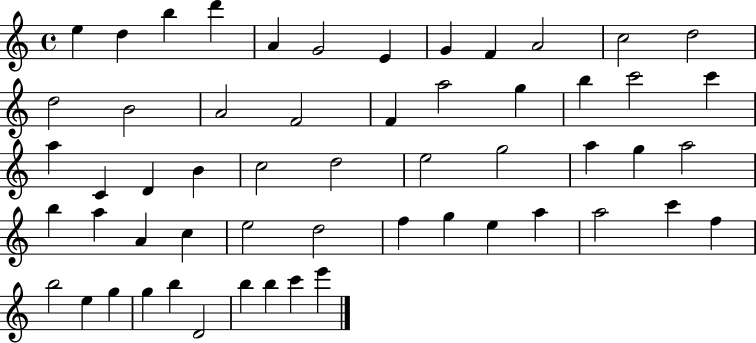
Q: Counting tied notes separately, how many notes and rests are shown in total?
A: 56